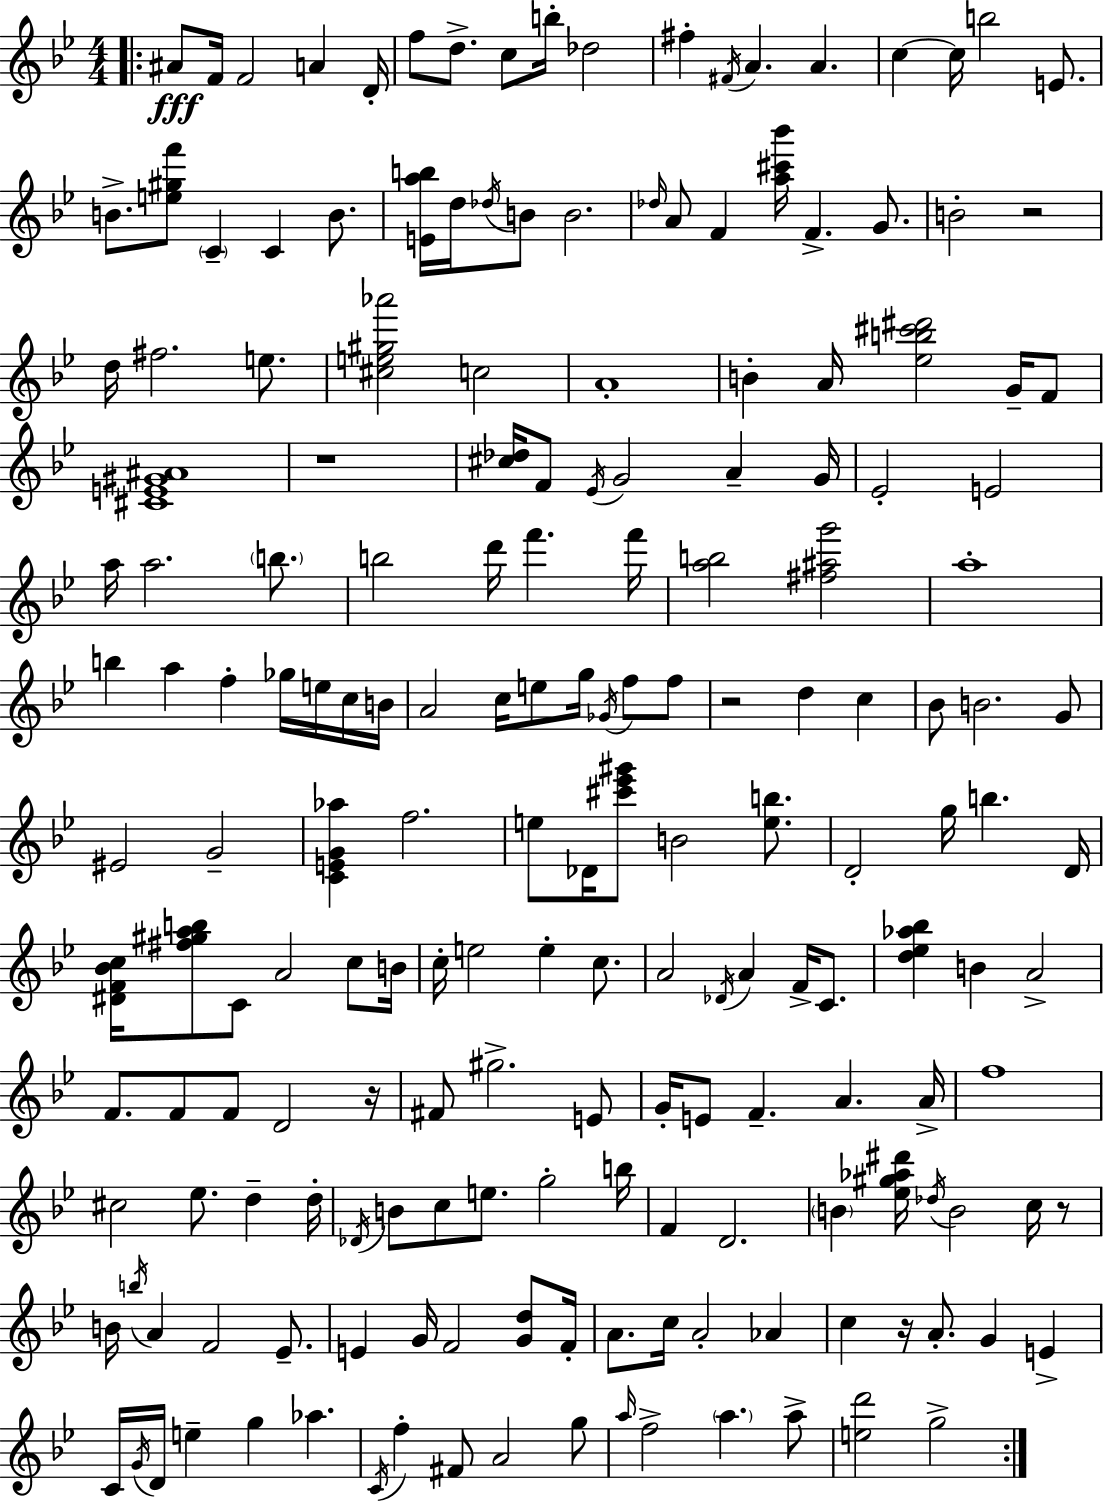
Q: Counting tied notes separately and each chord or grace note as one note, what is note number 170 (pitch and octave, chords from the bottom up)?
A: C4